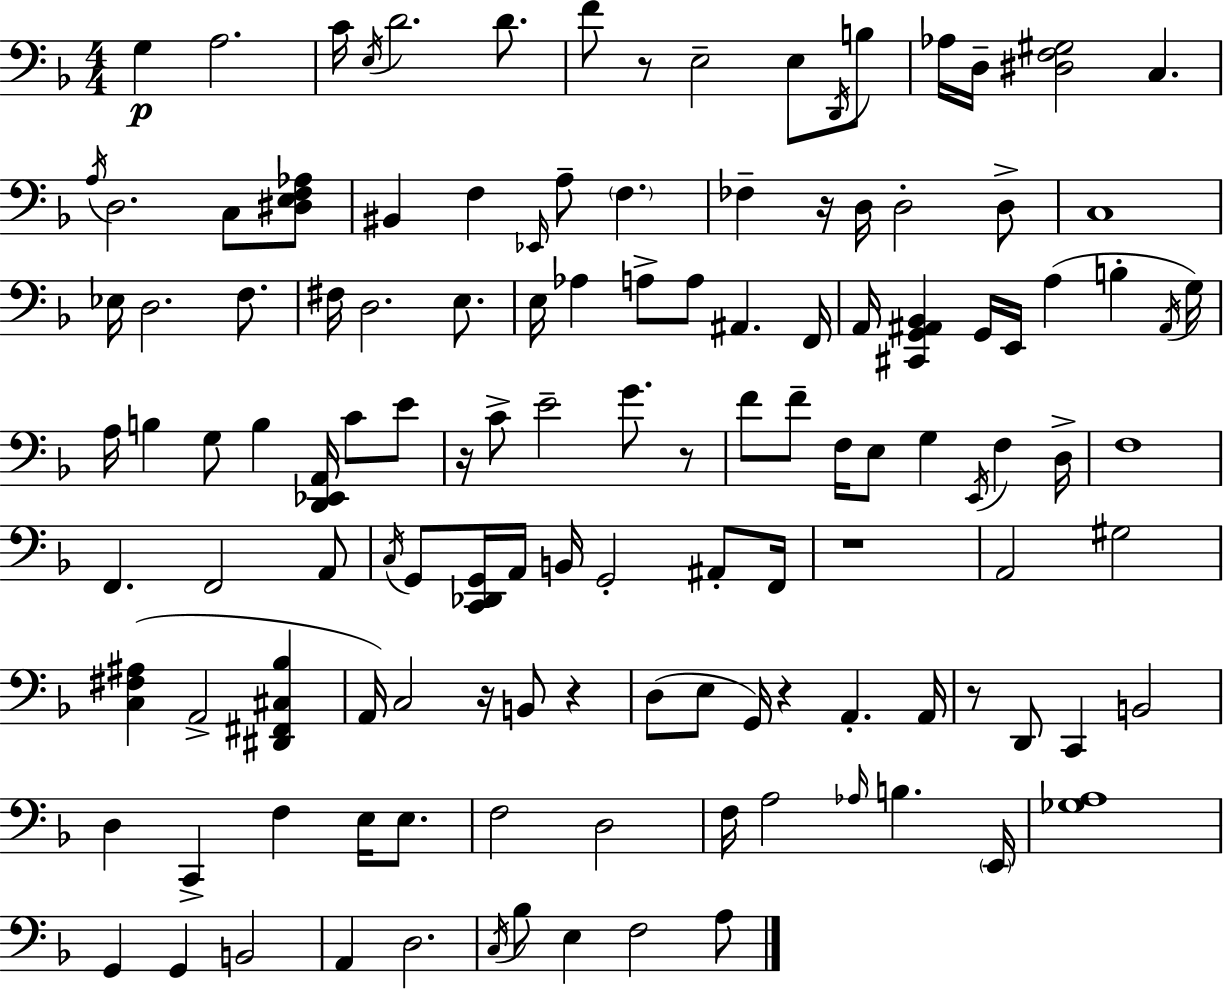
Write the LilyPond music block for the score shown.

{
  \clef bass
  \numericTimeSignature
  \time 4/4
  \key f \major
  g4\p a2. | c'16 \acciaccatura { e16 } d'2. d'8. | f'8 r8 e2-- e8 \acciaccatura { d,16 } b8 | aes16 d16-- <dis f gis>2 c4. | \break \acciaccatura { a16 } d2. c8 <dis e f aes>8 | bis,4 f4 \grace { ees,16 } a8-- \parenthesize f4. | fes4-- r16 d16 d2-. d8-> | c1 | \break ees16 d2. f8. | fis16 d2. e8. | e16 aes4 a8-> a8 ais,4. f,16 | a,16 <cis, g, ais, bes,>4 g,16 e,16 a4( b4-. \acciaccatura { ais,16 }) g16 | \break a16 b4 g8 b4 <d, ees, a,>16 c'8 e'8 | r16 c'8-> e'2-- g'8. r8 | f'8 f'8-- f16 e8 g4 \acciaccatura { e,16 } f4 d16-> | f1 | \break f,4. f,2 a,8 | \acciaccatura { c16 } g,8 <c, des, g,>16 a,16 b,16 g,2-. ais,8-. f,16 | r1 | a,2 gis2 | \break <c fis ais>4( a,2-> <dis, fis, cis bes>4 | a,16) c2 r16 b,8 r4 | d8( e8 g,16) r4 a,4.-. a,16 | r8 d,8 c,4 b,2 | \break d4 c,4-> f4 e16 e8. | f2 d2 | f16 a2 \grace { aes16 } b4. \parenthesize e,16 | <ges a>1 | \break g,4 g,4 b,2 | a,4 d2. | \acciaccatura { c16 } bes8 e4 f2 a8 | \bar "|."
}